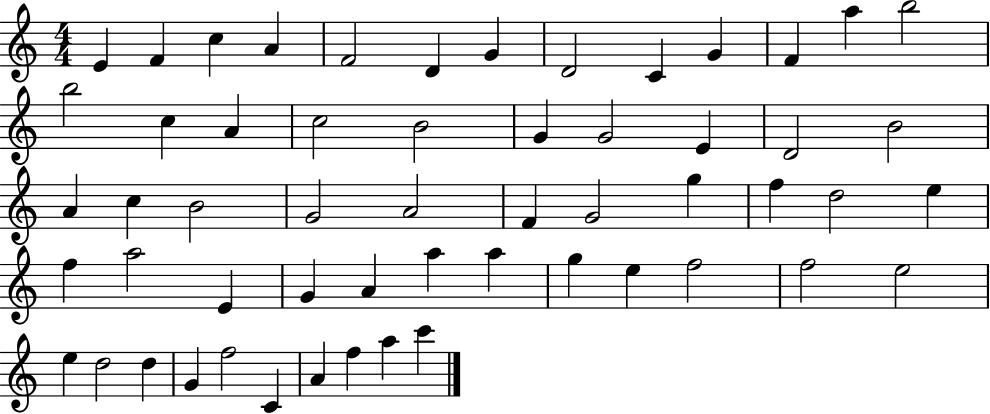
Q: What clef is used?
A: treble